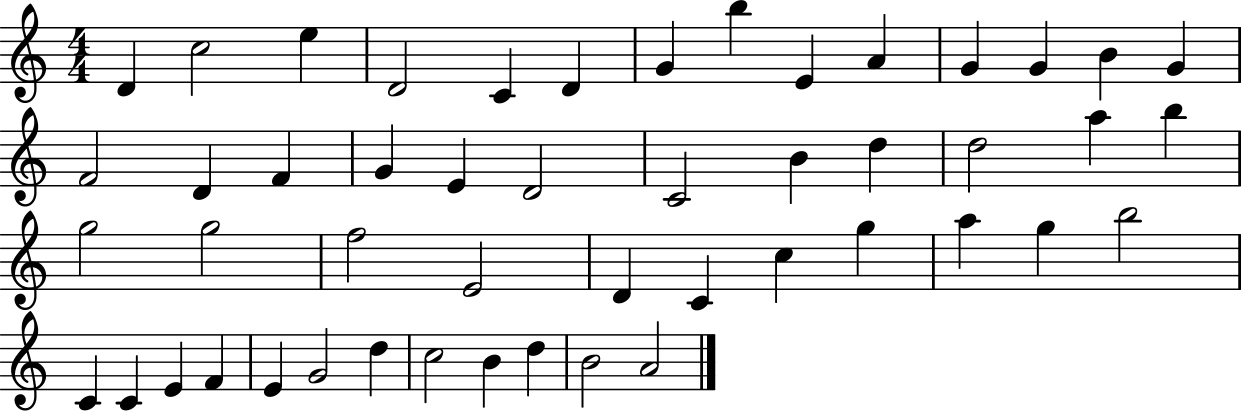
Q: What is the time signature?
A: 4/4